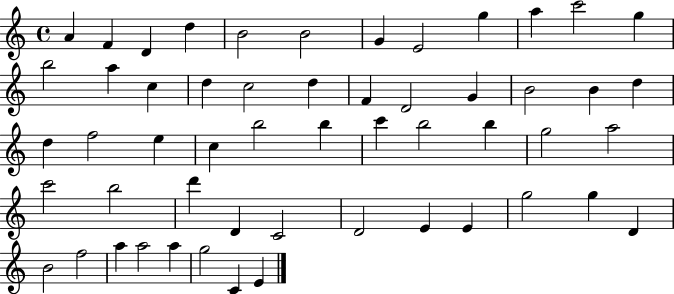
{
  \clef treble
  \time 4/4
  \defaultTimeSignature
  \key c \major
  a'4 f'4 d'4 d''4 | b'2 b'2 | g'4 e'2 g''4 | a''4 c'''2 g''4 | \break b''2 a''4 c''4 | d''4 c''2 d''4 | f'4 d'2 g'4 | b'2 b'4 d''4 | \break d''4 f''2 e''4 | c''4 b''2 b''4 | c'''4 b''2 b''4 | g''2 a''2 | \break c'''2 b''2 | d'''4 d'4 c'2 | d'2 e'4 e'4 | g''2 g''4 d'4 | \break b'2 f''2 | a''4 a''2 a''4 | g''2 c'4 e'4 | \bar "|."
}